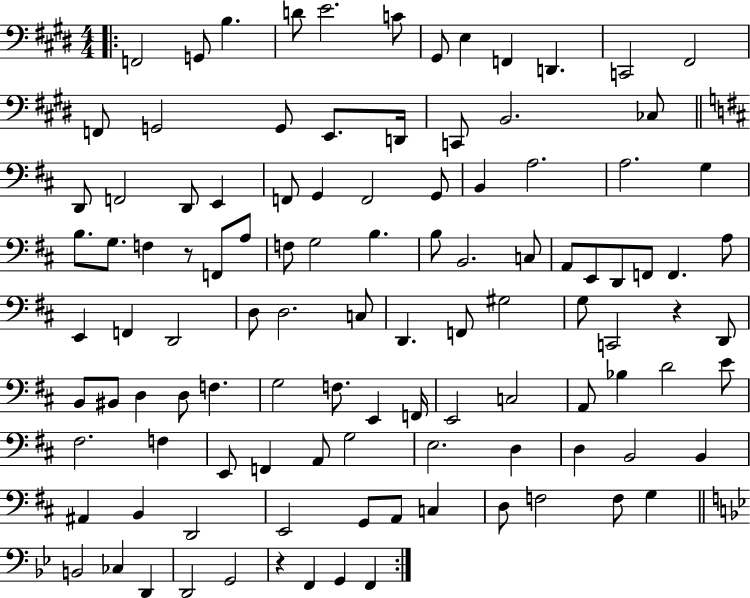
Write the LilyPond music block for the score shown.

{
  \clef bass
  \numericTimeSignature
  \time 4/4
  \key e \major
  \repeat volta 2 { \bar ".|:" f,2 g,8 b4. | d'8 e'2. c'8 | gis,8 e4 f,4 d,4. | c,2 fis,2 | \break f,8 g,2 g,8 e,8. d,16 | c,8 b,2. ces8 | \bar "||" \break \key d \major d,8 f,2 d,8 e,4 | f,8 g,4 f,2 g,8 | b,4 a2. | a2. g4 | \break b8. g8. f4 r8 f,8 a8 | f8 g2 b4. | b8 b,2. c8 | a,8 e,8 d,8 f,8 f,4. a8 | \break e,4 f,4 d,2 | d8 d2. c8 | d,4. f,8 gis2 | g8 c,2 r4 d,8 | \break b,8 bis,8 d4 d8 f4. | g2 f8. e,4 f,16 | e,2 c2 | a,8 bes4 d'2 e'8 | \break fis2. f4 | e,8 f,4 a,8 g2 | e2. d4 | d4 b,2 b,4 | \break ais,4 b,4 d,2 | e,2 g,8 a,8 c4 | d8 f2 f8 g4 | \bar "||" \break \key bes \major b,2 ces4 d,4 | d,2 g,2 | r4 f,4 g,4 f,4 | }
}